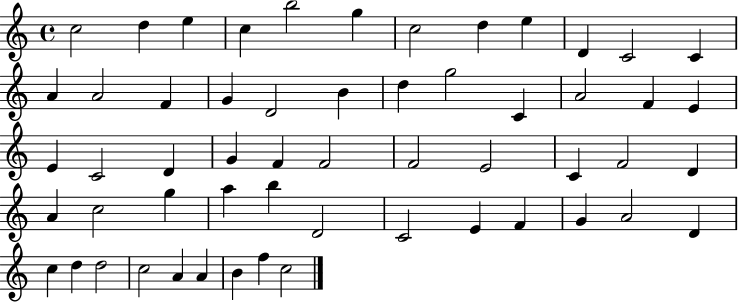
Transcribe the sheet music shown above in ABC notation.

X:1
T:
M:C
L:1/8
K:C
c4 d2 e2 | c2 b4 g2 | c4 d2 e2 | D2 C4 C2 |
A2 A4 F2 | G2 D4 B2 | d2 g4 C2 | A4 F2 E2 |
E2 C4 D2 | G2 F2 F4 | F4 E4 | C2 F4 D2 |
A2 c4 g2 | a2 b2 D4 | C4 E2 F2 | G2 A4 D2 |
c2 d2 d4 | c4 A2 A2 | B2 f2 c4 |]